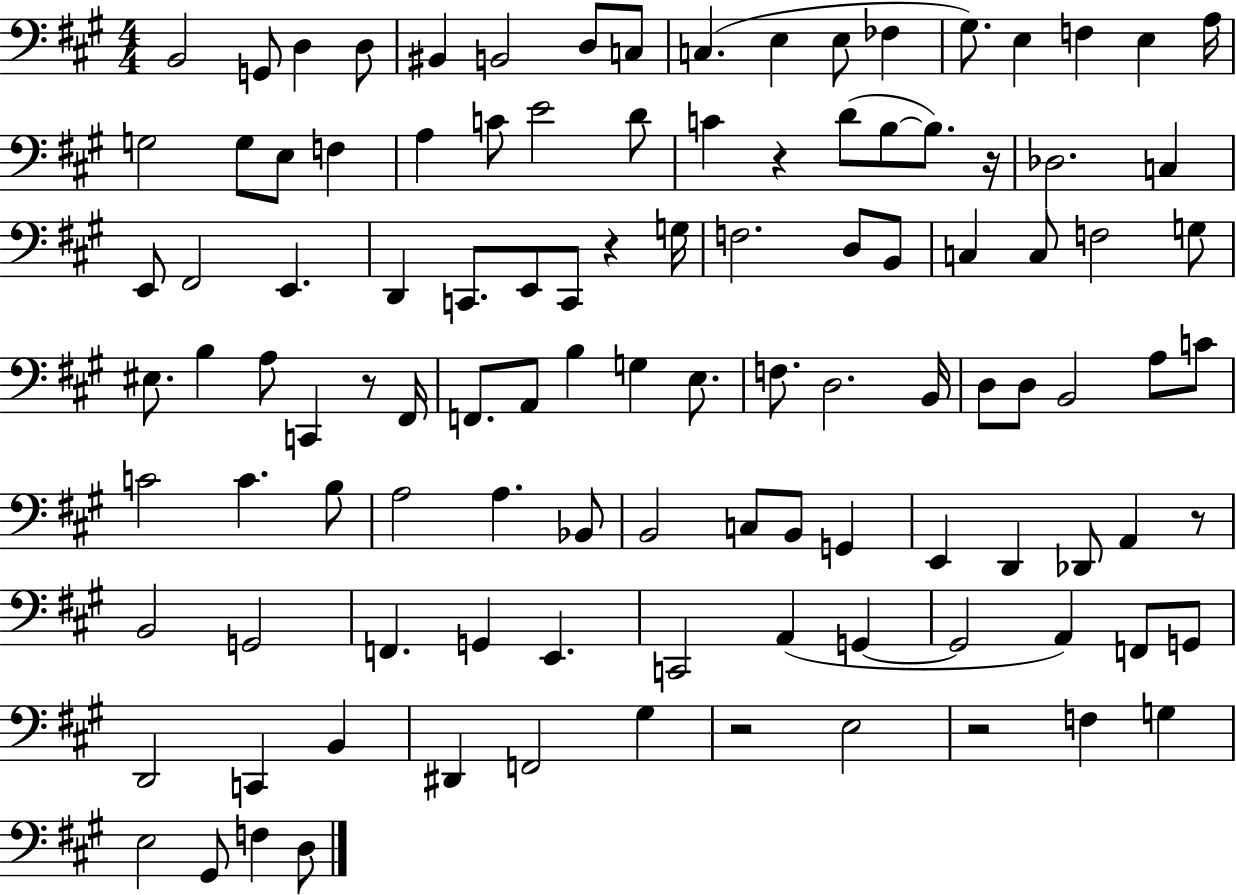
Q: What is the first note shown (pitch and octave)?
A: B2